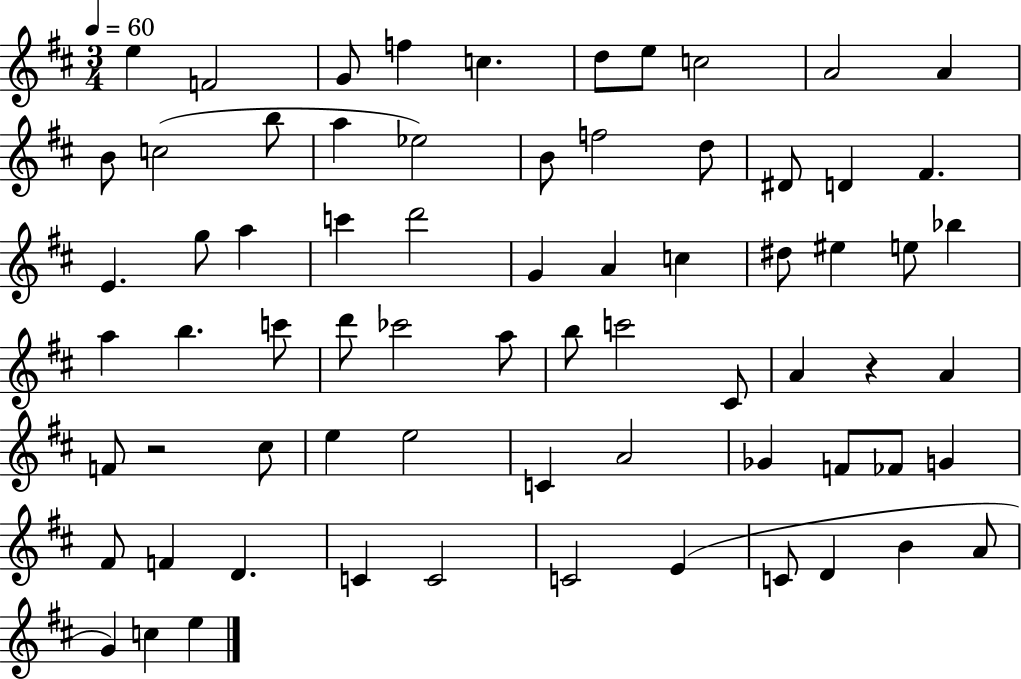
X:1
T:
M:3/4
L:1/8
Q:1/4=60
K:D
e2 =F4 | G =f2 =c3 | d e =c4 | A4 A2 |
B (=c4 b | a2 _e4) | B =f4 d | ^D =D2 F3 |
E3 g a2 | =c'2 d'4 | G2 A2 =c2 | ^d ^e2 =e _b2 |
a2 b3 =c' | d' _c'4 a | b =c'4 ^C | A2 z2 A2 |
=F z4 c | e2 e4 | =C2 A4 | _G2 =F _F =G2 |
F =F2 D3 | =C2 =C4 | =C4 (E2 | =C D2 B2 A |
G2) =c2 e2 |]